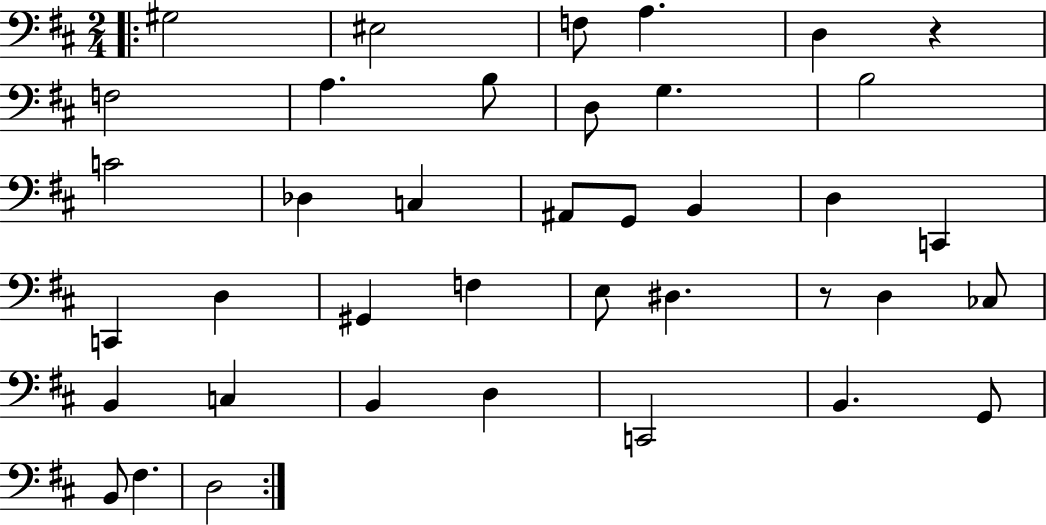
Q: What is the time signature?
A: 2/4